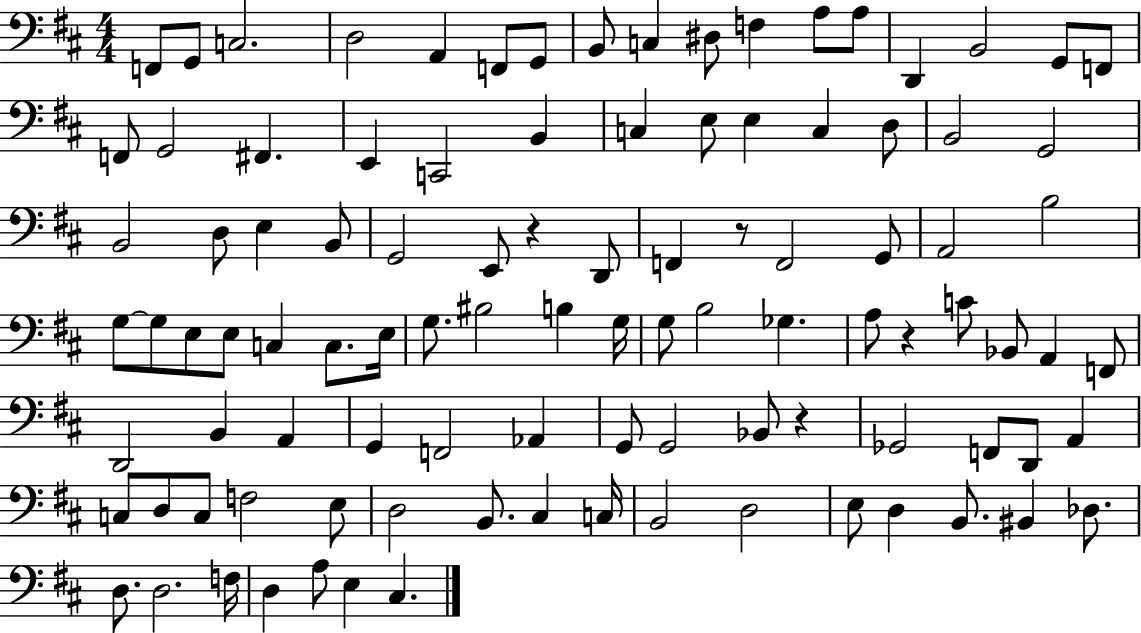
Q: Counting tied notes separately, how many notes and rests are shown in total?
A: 101